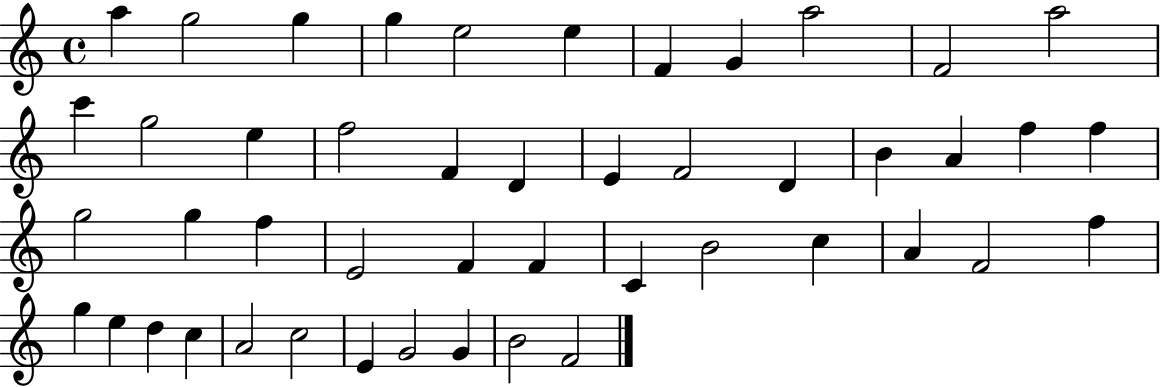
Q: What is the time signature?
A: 4/4